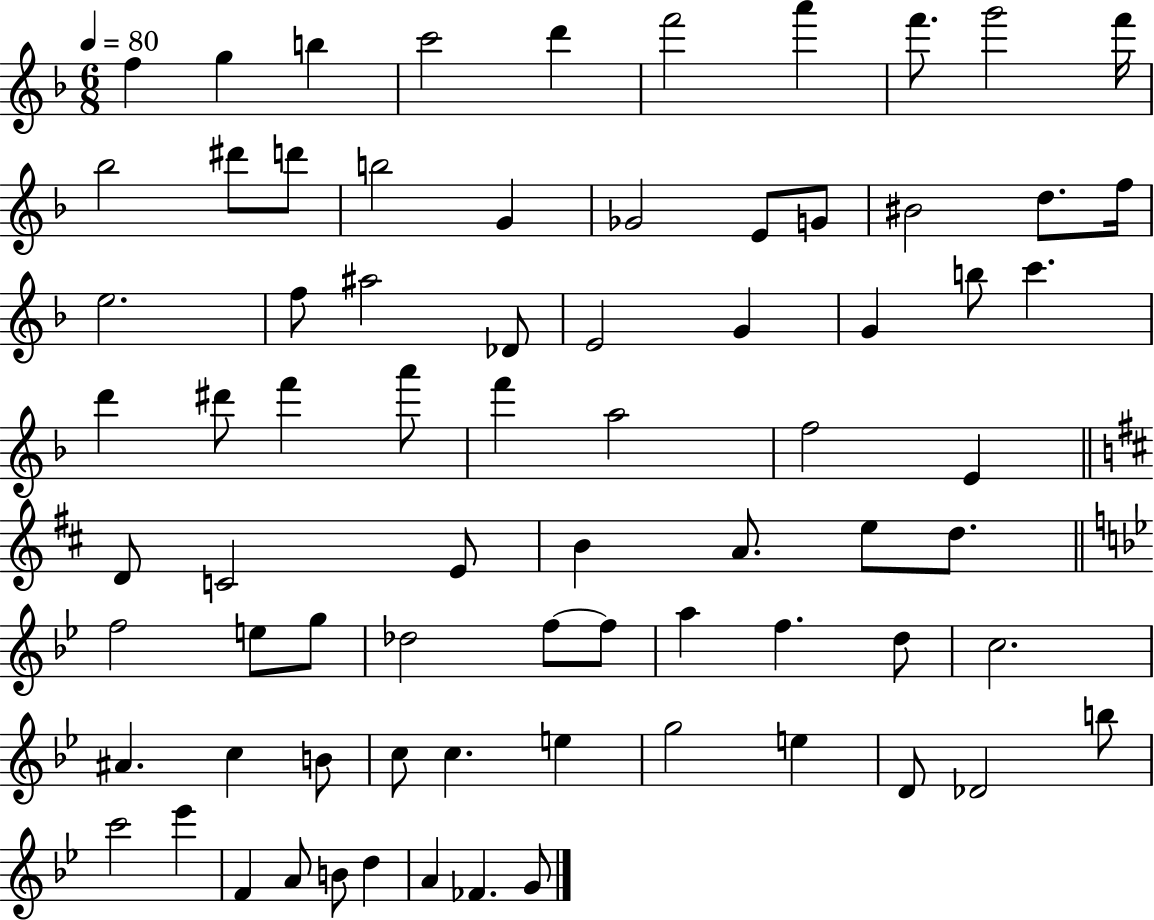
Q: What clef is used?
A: treble